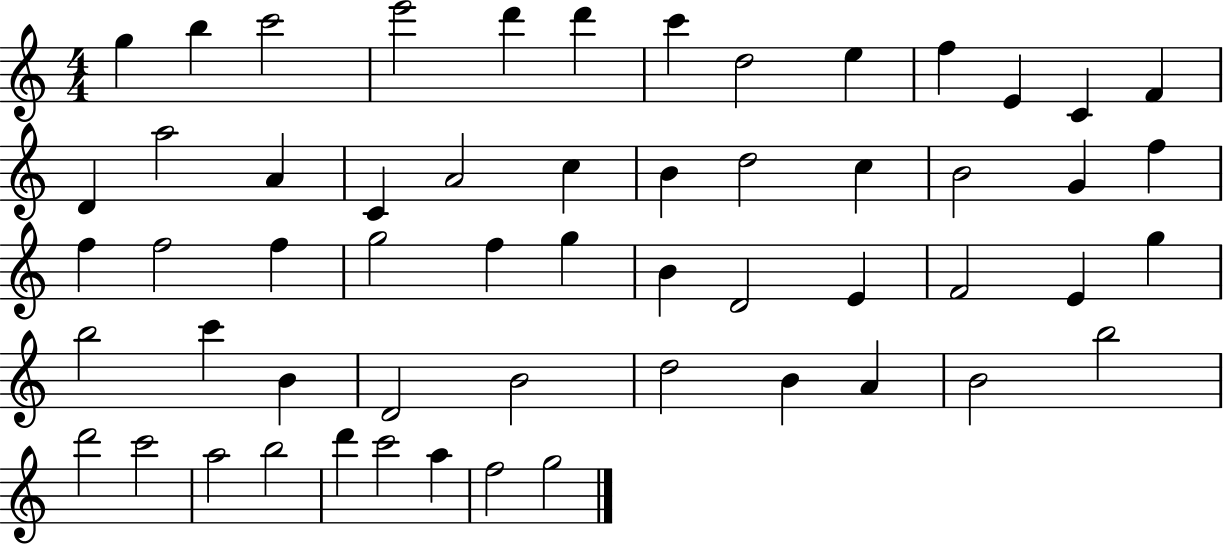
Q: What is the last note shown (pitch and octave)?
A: G5